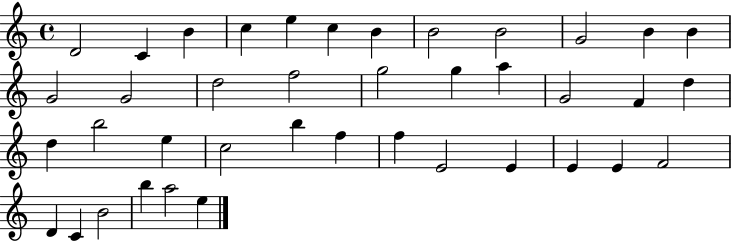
D4/h C4/q B4/q C5/q E5/q C5/q B4/q B4/h B4/h G4/h B4/q B4/q G4/h G4/h D5/h F5/h G5/h G5/q A5/q G4/h F4/q D5/q D5/q B5/h E5/q C5/h B5/q F5/q F5/q E4/h E4/q E4/q E4/q F4/h D4/q C4/q B4/h B5/q A5/h E5/q